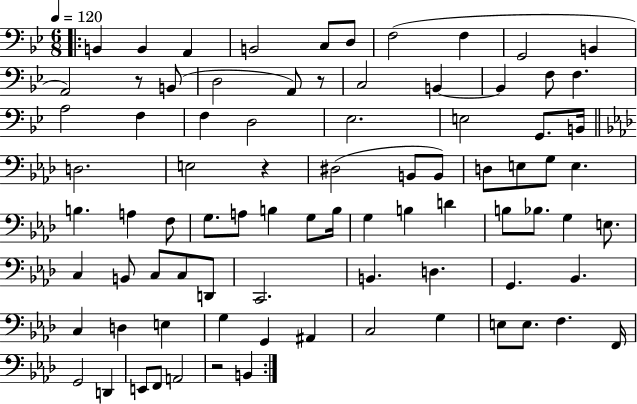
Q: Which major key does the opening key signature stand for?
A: Bb major